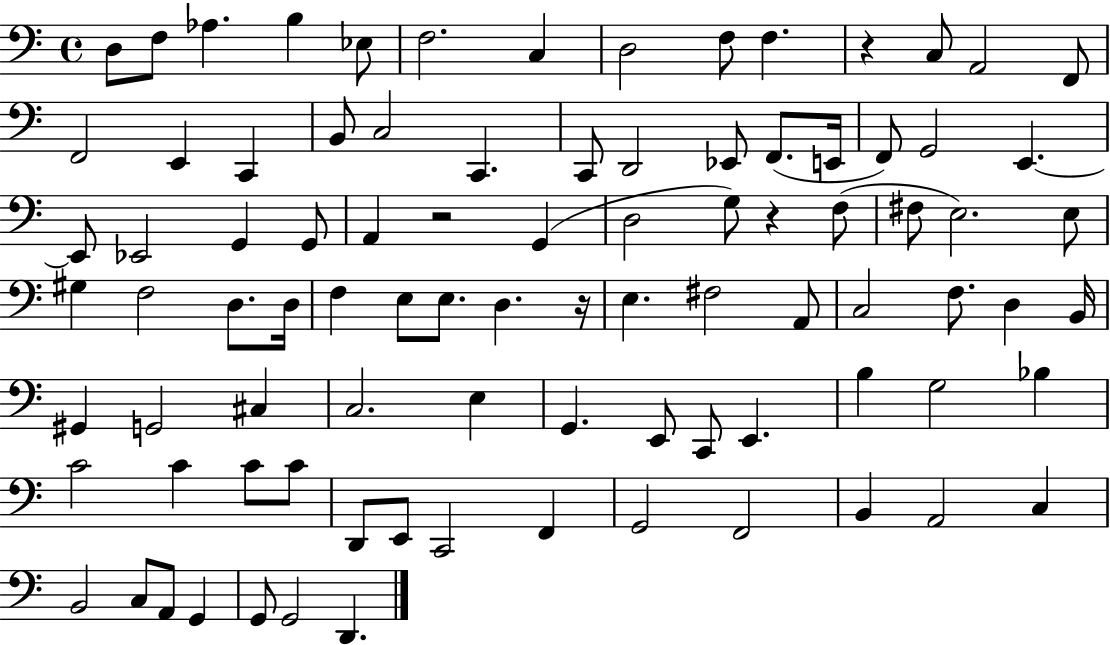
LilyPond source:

{
  \clef bass
  \time 4/4
  \defaultTimeSignature
  \key c \major
  d8 f8 aes4. b4 ees8 | f2. c4 | d2 f8 f4. | r4 c8 a,2 f,8 | \break f,2 e,4 c,4 | b,8 c2 c,4. | c,8 d,2 ees,8 f,8.( e,16 | f,8) g,2 e,4.~ | \break e,8 ees,2 g,4 g,8 | a,4 r2 g,4( | d2 g8) r4 f8( | fis8 e2.) e8 | \break gis4 f2 d8. d16 | f4 e8 e8. d4. r16 | e4. fis2 a,8 | c2 f8. d4 b,16 | \break gis,4 g,2 cis4 | c2. e4 | g,4. e,8 c,8 e,4. | b4 g2 bes4 | \break c'2 c'4 c'8 c'8 | d,8 e,8 c,2 f,4 | g,2 f,2 | b,4 a,2 c4 | \break b,2 c8 a,8 g,4 | g,8 g,2 d,4. | \bar "|."
}